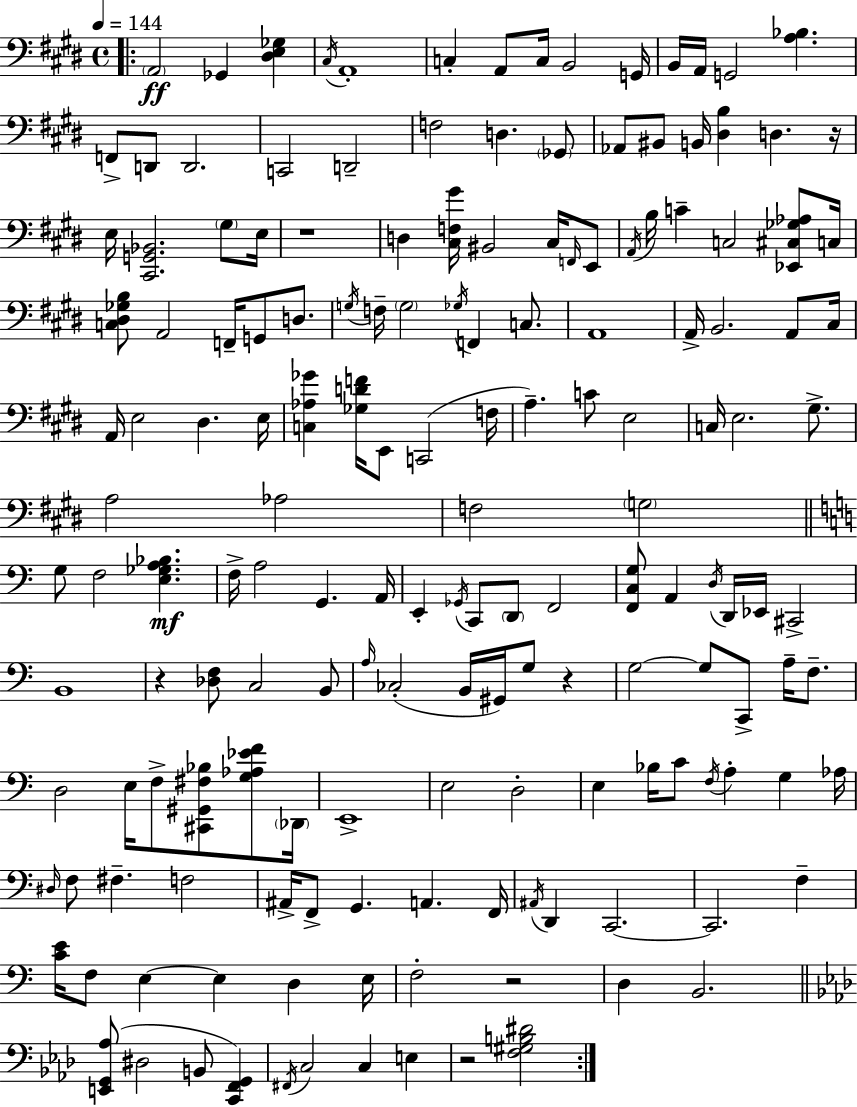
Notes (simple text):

A2/h Gb2/q [D#3,E3,Gb3]/q {C#3/s} A2/w C3/q A2/e C3/s B2/h G2/s B2/s A2/s G2/h [A3,Bb3]/q. F2/e D2/e D2/h. C2/h D2/h F3/h D3/q. Gb2/e Ab2/e B#2/e B2/s [D#3,B3]/q D3/q. R/s E3/s [C#2,G2,Bb2]/h. G#3/e E3/s R/w D3/q [C#3,F3,G#4]/s B#2/h C#3/s {F2/s} E2/e {A2/s} B3/s C4/q C3/h [Eb2,C#3,Gb3,Ab3]/e C3/s [C3,D#3,Gb3,B3]/e A2/h F2/s G2/e D3/e. {G3/s} F3/s G3/h {Gb3/s} F2/q C3/e. A2/w A2/s B2/h. A2/e C#3/s A2/s E3/h D#3/q. E3/s [C3,Ab3,Gb4]/q [Gb3,D4,F4]/s E2/e C2/h F3/s A3/q. C4/e E3/h C3/s E3/h. G#3/e. A3/h Ab3/h F3/h G3/h G3/e F3/h [E3,Gb3,A3,Bb3]/q. F3/s A3/h G2/q. A2/s E2/q {Gb2/s} C2/e D2/e F2/h [F2,C3,G3]/e A2/q {D3/s} D2/s Eb2/s C#2/h B2/w R/q [Db3,F3]/e C3/h B2/e {A3/s} Cb3/h B2/s G#2/s G3/e R/q G3/h G3/e C2/e A3/s F3/e. D3/h E3/s F3/e [C#2,G#2,F#3,Bb3]/e [G3,Ab3,Eb4,F4]/e Db2/s E2/w E3/h D3/h E3/q Bb3/s C4/e {F3/s} A3/q G3/q Ab3/s {D#3/s} F3/e F#3/q. F3/h A#2/s F2/e G2/q. A2/q. F2/s {A#2/s} D2/q C2/h. C2/h. F3/q [C4,E4]/s F3/e E3/q E3/q D3/q E3/s F3/h R/h D3/q B2/h. [E2,G2,Ab3]/e D#3/h B2/e [C2,F2,G2]/q {F#2/s} C3/h C3/q E3/q R/h [F3,G#3,B3,D#4]/h